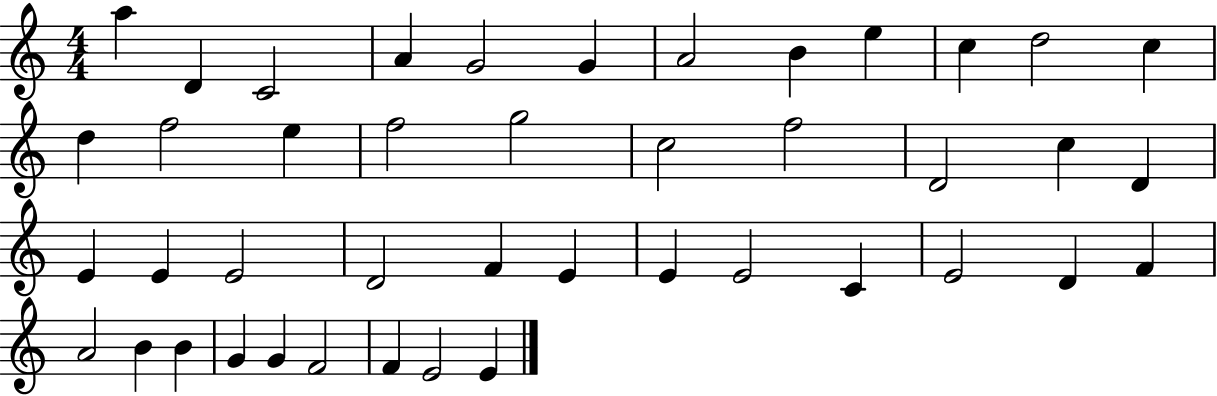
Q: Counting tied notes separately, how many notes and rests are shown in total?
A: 43